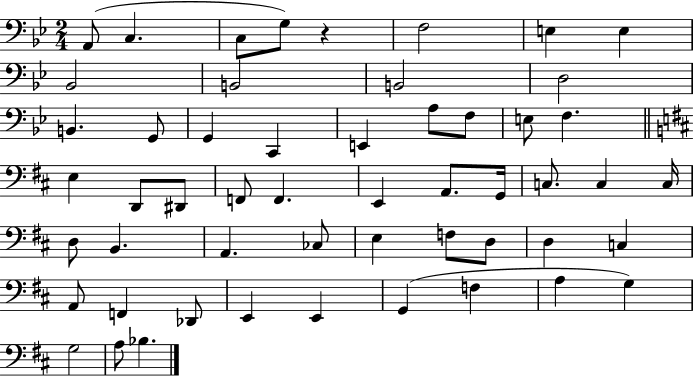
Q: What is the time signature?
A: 2/4